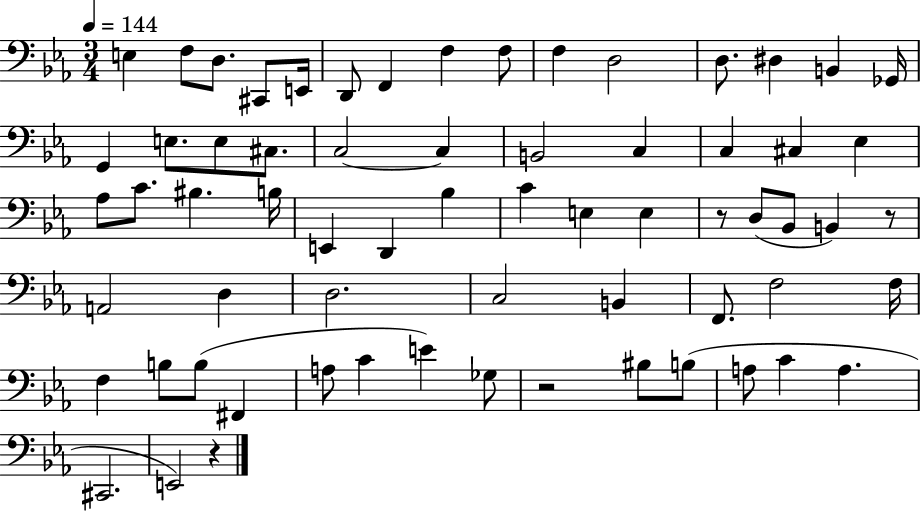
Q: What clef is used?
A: bass